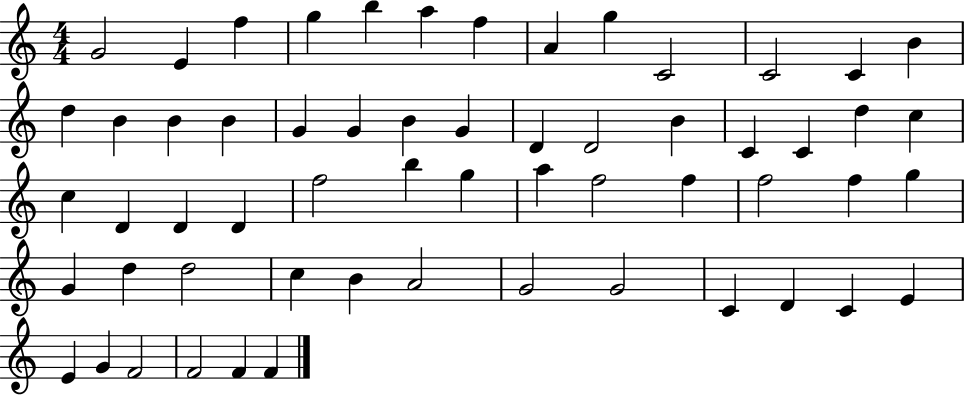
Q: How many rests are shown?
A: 0